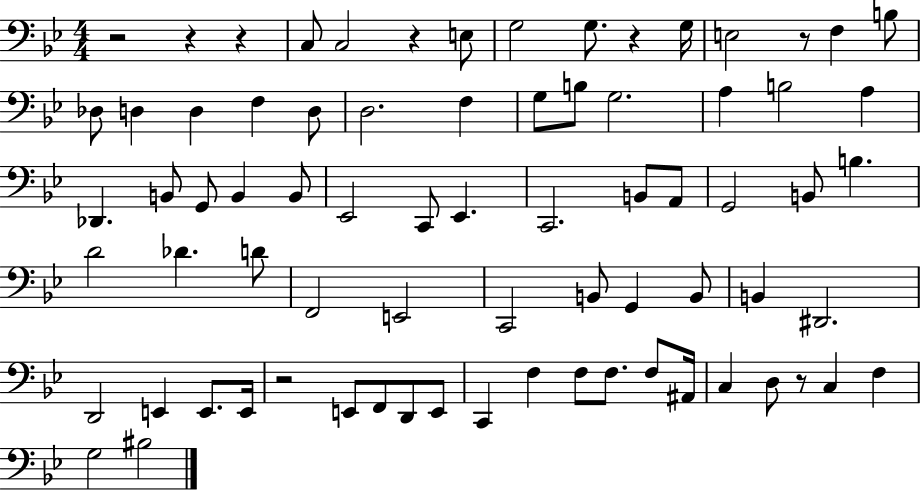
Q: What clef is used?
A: bass